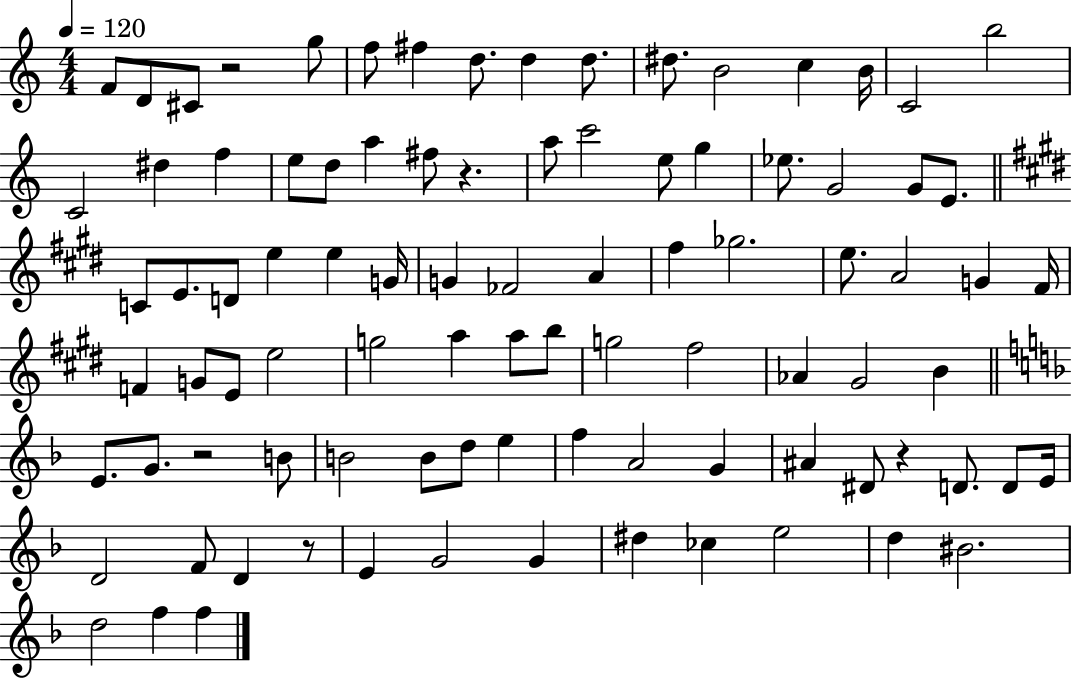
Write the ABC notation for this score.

X:1
T:
M:4/4
L:1/8
Q:1/4=120
K:C
F D ^C z4 g | f ^f2 d3/2 d2 d3/2 | ^d3/2 B4 c2 B/2 | C4 b4 |
C4 ^d2 f2 | e d a2 ^f z3 | a c'4 e g2 | _e3/2 G4 G =E3/2 ||
K:E
=C E3/2 =D e2 e2 =G/2 | =G2 _F4 A2 | f2 _g6 | e3/2 A4 =G2 F/2 |
=F2 =G E e4 | =g4 a2 a b | =g4 f4 | _A2 G4 B2 ||
K:Dm
E3/2 G3/2 z4 =B | =B4 =B d e2 | f2 A4 G2 | ^A2 ^D z2 =D3/2 =D E/2 |
D4 F D2 z | E2 G4 G2 | ^d2 _c2 e4 | d2 ^B6 |
d4 f2 f2 |]